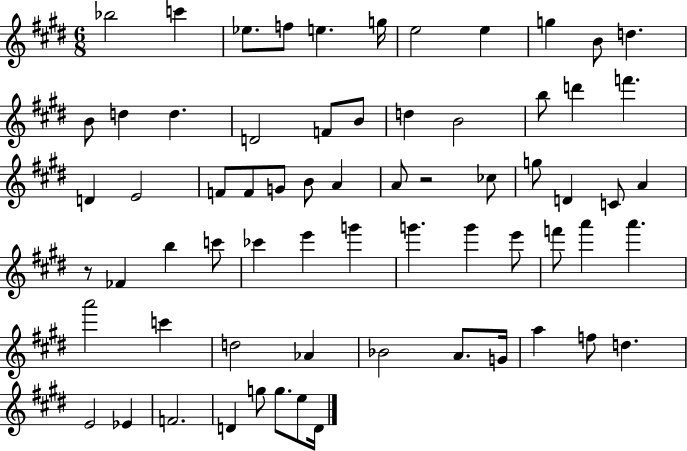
{
  \clef treble
  \numericTimeSignature
  \time 6/8
  \key e \major
  bes''2 c'''4 | ees''8. f''8 e''4. g''16 | e''2 e''4 | g''4 b'8 d''4. | \break b'8 d''4 d''4. | d'2 f'8 b'8 | d''4 b'2 | b''8 d'''4 f'''4. | \break d'4 e'2 | f'8 f'8 g'8 b'8 a'4 | a'8 r2 ces''8 | g''8 d'4 c'8 a'4 | \break r8 fes'4 b''4 c'''8 | ces'''4 e'''4 g'''4 | g'''4. g'''4 e'''8 | f'''8 a'''4 a'''4. | \break a'''2 c'''4 | d''2 aes'4 | bes'2 a'8. g'16 | a''4 f''8 d''4. | \break e'2 ees'4 | f'2. | d'4 g''8 g''8. e''8 d'16 | \bar "|."
}